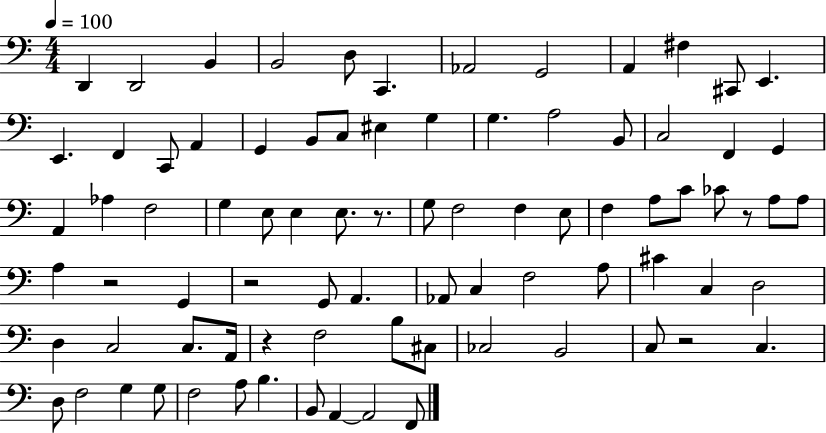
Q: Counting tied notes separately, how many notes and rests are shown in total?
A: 83